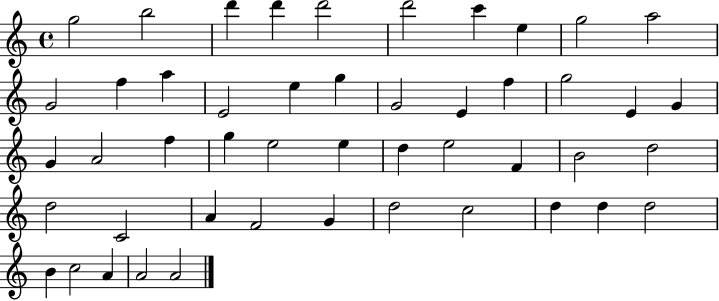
{
  \clef treble
  \time 4/4
  \defaultTimeSignature
  \key c \major
  g''2 b''2 | d'''4 d'''4 d'''2 | d'''2 c'''4 e''4 | g''2 a''2 | \break g'2 f''4 a''4 | e'2 e''4 g''4 | g'2 e'4 f''4 | g''2 e'4 g'4 | \break g'4 a'2 f''4 | g''4 e''2 e''4 | d''4 e''2 f'4 | b'2 d''2 | \break d''2 c'2 | a'4 f'2 g'4 | d''2 c''2 | d''4 d''4 d''2 | \break b'4 c''2 a'4 | a'2 a'2 | \bar "|."
}